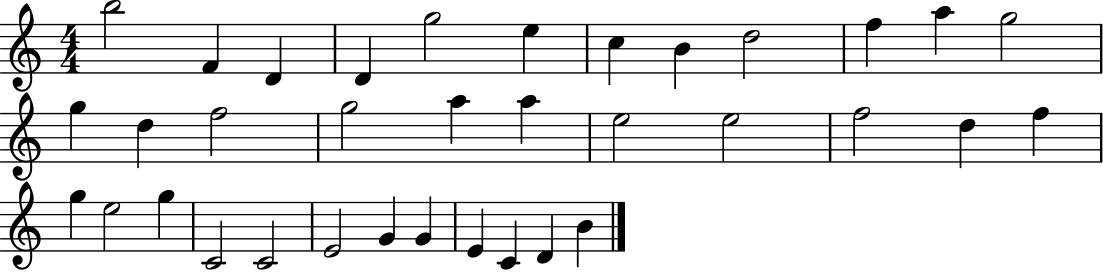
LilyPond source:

{
  \clef treble
  \numericTimeSignature
  \time 4/4
  \key c \major
  b''2 f'4 d'4 | d'4 g''2 e''4 | c''4 b'4 d''2 | f''4 a''4 g''2 | \break g''4 d''4 f''2 | g''2 a''4 a''4 | e''2 e''2 | f''2 d''4 f''4 | \break g''4 e''2 g''4 | c'2 c'2 | e'2 g'4 g'4 | e'4 c'4 d'4 b'4 | \break \bar "|."
}